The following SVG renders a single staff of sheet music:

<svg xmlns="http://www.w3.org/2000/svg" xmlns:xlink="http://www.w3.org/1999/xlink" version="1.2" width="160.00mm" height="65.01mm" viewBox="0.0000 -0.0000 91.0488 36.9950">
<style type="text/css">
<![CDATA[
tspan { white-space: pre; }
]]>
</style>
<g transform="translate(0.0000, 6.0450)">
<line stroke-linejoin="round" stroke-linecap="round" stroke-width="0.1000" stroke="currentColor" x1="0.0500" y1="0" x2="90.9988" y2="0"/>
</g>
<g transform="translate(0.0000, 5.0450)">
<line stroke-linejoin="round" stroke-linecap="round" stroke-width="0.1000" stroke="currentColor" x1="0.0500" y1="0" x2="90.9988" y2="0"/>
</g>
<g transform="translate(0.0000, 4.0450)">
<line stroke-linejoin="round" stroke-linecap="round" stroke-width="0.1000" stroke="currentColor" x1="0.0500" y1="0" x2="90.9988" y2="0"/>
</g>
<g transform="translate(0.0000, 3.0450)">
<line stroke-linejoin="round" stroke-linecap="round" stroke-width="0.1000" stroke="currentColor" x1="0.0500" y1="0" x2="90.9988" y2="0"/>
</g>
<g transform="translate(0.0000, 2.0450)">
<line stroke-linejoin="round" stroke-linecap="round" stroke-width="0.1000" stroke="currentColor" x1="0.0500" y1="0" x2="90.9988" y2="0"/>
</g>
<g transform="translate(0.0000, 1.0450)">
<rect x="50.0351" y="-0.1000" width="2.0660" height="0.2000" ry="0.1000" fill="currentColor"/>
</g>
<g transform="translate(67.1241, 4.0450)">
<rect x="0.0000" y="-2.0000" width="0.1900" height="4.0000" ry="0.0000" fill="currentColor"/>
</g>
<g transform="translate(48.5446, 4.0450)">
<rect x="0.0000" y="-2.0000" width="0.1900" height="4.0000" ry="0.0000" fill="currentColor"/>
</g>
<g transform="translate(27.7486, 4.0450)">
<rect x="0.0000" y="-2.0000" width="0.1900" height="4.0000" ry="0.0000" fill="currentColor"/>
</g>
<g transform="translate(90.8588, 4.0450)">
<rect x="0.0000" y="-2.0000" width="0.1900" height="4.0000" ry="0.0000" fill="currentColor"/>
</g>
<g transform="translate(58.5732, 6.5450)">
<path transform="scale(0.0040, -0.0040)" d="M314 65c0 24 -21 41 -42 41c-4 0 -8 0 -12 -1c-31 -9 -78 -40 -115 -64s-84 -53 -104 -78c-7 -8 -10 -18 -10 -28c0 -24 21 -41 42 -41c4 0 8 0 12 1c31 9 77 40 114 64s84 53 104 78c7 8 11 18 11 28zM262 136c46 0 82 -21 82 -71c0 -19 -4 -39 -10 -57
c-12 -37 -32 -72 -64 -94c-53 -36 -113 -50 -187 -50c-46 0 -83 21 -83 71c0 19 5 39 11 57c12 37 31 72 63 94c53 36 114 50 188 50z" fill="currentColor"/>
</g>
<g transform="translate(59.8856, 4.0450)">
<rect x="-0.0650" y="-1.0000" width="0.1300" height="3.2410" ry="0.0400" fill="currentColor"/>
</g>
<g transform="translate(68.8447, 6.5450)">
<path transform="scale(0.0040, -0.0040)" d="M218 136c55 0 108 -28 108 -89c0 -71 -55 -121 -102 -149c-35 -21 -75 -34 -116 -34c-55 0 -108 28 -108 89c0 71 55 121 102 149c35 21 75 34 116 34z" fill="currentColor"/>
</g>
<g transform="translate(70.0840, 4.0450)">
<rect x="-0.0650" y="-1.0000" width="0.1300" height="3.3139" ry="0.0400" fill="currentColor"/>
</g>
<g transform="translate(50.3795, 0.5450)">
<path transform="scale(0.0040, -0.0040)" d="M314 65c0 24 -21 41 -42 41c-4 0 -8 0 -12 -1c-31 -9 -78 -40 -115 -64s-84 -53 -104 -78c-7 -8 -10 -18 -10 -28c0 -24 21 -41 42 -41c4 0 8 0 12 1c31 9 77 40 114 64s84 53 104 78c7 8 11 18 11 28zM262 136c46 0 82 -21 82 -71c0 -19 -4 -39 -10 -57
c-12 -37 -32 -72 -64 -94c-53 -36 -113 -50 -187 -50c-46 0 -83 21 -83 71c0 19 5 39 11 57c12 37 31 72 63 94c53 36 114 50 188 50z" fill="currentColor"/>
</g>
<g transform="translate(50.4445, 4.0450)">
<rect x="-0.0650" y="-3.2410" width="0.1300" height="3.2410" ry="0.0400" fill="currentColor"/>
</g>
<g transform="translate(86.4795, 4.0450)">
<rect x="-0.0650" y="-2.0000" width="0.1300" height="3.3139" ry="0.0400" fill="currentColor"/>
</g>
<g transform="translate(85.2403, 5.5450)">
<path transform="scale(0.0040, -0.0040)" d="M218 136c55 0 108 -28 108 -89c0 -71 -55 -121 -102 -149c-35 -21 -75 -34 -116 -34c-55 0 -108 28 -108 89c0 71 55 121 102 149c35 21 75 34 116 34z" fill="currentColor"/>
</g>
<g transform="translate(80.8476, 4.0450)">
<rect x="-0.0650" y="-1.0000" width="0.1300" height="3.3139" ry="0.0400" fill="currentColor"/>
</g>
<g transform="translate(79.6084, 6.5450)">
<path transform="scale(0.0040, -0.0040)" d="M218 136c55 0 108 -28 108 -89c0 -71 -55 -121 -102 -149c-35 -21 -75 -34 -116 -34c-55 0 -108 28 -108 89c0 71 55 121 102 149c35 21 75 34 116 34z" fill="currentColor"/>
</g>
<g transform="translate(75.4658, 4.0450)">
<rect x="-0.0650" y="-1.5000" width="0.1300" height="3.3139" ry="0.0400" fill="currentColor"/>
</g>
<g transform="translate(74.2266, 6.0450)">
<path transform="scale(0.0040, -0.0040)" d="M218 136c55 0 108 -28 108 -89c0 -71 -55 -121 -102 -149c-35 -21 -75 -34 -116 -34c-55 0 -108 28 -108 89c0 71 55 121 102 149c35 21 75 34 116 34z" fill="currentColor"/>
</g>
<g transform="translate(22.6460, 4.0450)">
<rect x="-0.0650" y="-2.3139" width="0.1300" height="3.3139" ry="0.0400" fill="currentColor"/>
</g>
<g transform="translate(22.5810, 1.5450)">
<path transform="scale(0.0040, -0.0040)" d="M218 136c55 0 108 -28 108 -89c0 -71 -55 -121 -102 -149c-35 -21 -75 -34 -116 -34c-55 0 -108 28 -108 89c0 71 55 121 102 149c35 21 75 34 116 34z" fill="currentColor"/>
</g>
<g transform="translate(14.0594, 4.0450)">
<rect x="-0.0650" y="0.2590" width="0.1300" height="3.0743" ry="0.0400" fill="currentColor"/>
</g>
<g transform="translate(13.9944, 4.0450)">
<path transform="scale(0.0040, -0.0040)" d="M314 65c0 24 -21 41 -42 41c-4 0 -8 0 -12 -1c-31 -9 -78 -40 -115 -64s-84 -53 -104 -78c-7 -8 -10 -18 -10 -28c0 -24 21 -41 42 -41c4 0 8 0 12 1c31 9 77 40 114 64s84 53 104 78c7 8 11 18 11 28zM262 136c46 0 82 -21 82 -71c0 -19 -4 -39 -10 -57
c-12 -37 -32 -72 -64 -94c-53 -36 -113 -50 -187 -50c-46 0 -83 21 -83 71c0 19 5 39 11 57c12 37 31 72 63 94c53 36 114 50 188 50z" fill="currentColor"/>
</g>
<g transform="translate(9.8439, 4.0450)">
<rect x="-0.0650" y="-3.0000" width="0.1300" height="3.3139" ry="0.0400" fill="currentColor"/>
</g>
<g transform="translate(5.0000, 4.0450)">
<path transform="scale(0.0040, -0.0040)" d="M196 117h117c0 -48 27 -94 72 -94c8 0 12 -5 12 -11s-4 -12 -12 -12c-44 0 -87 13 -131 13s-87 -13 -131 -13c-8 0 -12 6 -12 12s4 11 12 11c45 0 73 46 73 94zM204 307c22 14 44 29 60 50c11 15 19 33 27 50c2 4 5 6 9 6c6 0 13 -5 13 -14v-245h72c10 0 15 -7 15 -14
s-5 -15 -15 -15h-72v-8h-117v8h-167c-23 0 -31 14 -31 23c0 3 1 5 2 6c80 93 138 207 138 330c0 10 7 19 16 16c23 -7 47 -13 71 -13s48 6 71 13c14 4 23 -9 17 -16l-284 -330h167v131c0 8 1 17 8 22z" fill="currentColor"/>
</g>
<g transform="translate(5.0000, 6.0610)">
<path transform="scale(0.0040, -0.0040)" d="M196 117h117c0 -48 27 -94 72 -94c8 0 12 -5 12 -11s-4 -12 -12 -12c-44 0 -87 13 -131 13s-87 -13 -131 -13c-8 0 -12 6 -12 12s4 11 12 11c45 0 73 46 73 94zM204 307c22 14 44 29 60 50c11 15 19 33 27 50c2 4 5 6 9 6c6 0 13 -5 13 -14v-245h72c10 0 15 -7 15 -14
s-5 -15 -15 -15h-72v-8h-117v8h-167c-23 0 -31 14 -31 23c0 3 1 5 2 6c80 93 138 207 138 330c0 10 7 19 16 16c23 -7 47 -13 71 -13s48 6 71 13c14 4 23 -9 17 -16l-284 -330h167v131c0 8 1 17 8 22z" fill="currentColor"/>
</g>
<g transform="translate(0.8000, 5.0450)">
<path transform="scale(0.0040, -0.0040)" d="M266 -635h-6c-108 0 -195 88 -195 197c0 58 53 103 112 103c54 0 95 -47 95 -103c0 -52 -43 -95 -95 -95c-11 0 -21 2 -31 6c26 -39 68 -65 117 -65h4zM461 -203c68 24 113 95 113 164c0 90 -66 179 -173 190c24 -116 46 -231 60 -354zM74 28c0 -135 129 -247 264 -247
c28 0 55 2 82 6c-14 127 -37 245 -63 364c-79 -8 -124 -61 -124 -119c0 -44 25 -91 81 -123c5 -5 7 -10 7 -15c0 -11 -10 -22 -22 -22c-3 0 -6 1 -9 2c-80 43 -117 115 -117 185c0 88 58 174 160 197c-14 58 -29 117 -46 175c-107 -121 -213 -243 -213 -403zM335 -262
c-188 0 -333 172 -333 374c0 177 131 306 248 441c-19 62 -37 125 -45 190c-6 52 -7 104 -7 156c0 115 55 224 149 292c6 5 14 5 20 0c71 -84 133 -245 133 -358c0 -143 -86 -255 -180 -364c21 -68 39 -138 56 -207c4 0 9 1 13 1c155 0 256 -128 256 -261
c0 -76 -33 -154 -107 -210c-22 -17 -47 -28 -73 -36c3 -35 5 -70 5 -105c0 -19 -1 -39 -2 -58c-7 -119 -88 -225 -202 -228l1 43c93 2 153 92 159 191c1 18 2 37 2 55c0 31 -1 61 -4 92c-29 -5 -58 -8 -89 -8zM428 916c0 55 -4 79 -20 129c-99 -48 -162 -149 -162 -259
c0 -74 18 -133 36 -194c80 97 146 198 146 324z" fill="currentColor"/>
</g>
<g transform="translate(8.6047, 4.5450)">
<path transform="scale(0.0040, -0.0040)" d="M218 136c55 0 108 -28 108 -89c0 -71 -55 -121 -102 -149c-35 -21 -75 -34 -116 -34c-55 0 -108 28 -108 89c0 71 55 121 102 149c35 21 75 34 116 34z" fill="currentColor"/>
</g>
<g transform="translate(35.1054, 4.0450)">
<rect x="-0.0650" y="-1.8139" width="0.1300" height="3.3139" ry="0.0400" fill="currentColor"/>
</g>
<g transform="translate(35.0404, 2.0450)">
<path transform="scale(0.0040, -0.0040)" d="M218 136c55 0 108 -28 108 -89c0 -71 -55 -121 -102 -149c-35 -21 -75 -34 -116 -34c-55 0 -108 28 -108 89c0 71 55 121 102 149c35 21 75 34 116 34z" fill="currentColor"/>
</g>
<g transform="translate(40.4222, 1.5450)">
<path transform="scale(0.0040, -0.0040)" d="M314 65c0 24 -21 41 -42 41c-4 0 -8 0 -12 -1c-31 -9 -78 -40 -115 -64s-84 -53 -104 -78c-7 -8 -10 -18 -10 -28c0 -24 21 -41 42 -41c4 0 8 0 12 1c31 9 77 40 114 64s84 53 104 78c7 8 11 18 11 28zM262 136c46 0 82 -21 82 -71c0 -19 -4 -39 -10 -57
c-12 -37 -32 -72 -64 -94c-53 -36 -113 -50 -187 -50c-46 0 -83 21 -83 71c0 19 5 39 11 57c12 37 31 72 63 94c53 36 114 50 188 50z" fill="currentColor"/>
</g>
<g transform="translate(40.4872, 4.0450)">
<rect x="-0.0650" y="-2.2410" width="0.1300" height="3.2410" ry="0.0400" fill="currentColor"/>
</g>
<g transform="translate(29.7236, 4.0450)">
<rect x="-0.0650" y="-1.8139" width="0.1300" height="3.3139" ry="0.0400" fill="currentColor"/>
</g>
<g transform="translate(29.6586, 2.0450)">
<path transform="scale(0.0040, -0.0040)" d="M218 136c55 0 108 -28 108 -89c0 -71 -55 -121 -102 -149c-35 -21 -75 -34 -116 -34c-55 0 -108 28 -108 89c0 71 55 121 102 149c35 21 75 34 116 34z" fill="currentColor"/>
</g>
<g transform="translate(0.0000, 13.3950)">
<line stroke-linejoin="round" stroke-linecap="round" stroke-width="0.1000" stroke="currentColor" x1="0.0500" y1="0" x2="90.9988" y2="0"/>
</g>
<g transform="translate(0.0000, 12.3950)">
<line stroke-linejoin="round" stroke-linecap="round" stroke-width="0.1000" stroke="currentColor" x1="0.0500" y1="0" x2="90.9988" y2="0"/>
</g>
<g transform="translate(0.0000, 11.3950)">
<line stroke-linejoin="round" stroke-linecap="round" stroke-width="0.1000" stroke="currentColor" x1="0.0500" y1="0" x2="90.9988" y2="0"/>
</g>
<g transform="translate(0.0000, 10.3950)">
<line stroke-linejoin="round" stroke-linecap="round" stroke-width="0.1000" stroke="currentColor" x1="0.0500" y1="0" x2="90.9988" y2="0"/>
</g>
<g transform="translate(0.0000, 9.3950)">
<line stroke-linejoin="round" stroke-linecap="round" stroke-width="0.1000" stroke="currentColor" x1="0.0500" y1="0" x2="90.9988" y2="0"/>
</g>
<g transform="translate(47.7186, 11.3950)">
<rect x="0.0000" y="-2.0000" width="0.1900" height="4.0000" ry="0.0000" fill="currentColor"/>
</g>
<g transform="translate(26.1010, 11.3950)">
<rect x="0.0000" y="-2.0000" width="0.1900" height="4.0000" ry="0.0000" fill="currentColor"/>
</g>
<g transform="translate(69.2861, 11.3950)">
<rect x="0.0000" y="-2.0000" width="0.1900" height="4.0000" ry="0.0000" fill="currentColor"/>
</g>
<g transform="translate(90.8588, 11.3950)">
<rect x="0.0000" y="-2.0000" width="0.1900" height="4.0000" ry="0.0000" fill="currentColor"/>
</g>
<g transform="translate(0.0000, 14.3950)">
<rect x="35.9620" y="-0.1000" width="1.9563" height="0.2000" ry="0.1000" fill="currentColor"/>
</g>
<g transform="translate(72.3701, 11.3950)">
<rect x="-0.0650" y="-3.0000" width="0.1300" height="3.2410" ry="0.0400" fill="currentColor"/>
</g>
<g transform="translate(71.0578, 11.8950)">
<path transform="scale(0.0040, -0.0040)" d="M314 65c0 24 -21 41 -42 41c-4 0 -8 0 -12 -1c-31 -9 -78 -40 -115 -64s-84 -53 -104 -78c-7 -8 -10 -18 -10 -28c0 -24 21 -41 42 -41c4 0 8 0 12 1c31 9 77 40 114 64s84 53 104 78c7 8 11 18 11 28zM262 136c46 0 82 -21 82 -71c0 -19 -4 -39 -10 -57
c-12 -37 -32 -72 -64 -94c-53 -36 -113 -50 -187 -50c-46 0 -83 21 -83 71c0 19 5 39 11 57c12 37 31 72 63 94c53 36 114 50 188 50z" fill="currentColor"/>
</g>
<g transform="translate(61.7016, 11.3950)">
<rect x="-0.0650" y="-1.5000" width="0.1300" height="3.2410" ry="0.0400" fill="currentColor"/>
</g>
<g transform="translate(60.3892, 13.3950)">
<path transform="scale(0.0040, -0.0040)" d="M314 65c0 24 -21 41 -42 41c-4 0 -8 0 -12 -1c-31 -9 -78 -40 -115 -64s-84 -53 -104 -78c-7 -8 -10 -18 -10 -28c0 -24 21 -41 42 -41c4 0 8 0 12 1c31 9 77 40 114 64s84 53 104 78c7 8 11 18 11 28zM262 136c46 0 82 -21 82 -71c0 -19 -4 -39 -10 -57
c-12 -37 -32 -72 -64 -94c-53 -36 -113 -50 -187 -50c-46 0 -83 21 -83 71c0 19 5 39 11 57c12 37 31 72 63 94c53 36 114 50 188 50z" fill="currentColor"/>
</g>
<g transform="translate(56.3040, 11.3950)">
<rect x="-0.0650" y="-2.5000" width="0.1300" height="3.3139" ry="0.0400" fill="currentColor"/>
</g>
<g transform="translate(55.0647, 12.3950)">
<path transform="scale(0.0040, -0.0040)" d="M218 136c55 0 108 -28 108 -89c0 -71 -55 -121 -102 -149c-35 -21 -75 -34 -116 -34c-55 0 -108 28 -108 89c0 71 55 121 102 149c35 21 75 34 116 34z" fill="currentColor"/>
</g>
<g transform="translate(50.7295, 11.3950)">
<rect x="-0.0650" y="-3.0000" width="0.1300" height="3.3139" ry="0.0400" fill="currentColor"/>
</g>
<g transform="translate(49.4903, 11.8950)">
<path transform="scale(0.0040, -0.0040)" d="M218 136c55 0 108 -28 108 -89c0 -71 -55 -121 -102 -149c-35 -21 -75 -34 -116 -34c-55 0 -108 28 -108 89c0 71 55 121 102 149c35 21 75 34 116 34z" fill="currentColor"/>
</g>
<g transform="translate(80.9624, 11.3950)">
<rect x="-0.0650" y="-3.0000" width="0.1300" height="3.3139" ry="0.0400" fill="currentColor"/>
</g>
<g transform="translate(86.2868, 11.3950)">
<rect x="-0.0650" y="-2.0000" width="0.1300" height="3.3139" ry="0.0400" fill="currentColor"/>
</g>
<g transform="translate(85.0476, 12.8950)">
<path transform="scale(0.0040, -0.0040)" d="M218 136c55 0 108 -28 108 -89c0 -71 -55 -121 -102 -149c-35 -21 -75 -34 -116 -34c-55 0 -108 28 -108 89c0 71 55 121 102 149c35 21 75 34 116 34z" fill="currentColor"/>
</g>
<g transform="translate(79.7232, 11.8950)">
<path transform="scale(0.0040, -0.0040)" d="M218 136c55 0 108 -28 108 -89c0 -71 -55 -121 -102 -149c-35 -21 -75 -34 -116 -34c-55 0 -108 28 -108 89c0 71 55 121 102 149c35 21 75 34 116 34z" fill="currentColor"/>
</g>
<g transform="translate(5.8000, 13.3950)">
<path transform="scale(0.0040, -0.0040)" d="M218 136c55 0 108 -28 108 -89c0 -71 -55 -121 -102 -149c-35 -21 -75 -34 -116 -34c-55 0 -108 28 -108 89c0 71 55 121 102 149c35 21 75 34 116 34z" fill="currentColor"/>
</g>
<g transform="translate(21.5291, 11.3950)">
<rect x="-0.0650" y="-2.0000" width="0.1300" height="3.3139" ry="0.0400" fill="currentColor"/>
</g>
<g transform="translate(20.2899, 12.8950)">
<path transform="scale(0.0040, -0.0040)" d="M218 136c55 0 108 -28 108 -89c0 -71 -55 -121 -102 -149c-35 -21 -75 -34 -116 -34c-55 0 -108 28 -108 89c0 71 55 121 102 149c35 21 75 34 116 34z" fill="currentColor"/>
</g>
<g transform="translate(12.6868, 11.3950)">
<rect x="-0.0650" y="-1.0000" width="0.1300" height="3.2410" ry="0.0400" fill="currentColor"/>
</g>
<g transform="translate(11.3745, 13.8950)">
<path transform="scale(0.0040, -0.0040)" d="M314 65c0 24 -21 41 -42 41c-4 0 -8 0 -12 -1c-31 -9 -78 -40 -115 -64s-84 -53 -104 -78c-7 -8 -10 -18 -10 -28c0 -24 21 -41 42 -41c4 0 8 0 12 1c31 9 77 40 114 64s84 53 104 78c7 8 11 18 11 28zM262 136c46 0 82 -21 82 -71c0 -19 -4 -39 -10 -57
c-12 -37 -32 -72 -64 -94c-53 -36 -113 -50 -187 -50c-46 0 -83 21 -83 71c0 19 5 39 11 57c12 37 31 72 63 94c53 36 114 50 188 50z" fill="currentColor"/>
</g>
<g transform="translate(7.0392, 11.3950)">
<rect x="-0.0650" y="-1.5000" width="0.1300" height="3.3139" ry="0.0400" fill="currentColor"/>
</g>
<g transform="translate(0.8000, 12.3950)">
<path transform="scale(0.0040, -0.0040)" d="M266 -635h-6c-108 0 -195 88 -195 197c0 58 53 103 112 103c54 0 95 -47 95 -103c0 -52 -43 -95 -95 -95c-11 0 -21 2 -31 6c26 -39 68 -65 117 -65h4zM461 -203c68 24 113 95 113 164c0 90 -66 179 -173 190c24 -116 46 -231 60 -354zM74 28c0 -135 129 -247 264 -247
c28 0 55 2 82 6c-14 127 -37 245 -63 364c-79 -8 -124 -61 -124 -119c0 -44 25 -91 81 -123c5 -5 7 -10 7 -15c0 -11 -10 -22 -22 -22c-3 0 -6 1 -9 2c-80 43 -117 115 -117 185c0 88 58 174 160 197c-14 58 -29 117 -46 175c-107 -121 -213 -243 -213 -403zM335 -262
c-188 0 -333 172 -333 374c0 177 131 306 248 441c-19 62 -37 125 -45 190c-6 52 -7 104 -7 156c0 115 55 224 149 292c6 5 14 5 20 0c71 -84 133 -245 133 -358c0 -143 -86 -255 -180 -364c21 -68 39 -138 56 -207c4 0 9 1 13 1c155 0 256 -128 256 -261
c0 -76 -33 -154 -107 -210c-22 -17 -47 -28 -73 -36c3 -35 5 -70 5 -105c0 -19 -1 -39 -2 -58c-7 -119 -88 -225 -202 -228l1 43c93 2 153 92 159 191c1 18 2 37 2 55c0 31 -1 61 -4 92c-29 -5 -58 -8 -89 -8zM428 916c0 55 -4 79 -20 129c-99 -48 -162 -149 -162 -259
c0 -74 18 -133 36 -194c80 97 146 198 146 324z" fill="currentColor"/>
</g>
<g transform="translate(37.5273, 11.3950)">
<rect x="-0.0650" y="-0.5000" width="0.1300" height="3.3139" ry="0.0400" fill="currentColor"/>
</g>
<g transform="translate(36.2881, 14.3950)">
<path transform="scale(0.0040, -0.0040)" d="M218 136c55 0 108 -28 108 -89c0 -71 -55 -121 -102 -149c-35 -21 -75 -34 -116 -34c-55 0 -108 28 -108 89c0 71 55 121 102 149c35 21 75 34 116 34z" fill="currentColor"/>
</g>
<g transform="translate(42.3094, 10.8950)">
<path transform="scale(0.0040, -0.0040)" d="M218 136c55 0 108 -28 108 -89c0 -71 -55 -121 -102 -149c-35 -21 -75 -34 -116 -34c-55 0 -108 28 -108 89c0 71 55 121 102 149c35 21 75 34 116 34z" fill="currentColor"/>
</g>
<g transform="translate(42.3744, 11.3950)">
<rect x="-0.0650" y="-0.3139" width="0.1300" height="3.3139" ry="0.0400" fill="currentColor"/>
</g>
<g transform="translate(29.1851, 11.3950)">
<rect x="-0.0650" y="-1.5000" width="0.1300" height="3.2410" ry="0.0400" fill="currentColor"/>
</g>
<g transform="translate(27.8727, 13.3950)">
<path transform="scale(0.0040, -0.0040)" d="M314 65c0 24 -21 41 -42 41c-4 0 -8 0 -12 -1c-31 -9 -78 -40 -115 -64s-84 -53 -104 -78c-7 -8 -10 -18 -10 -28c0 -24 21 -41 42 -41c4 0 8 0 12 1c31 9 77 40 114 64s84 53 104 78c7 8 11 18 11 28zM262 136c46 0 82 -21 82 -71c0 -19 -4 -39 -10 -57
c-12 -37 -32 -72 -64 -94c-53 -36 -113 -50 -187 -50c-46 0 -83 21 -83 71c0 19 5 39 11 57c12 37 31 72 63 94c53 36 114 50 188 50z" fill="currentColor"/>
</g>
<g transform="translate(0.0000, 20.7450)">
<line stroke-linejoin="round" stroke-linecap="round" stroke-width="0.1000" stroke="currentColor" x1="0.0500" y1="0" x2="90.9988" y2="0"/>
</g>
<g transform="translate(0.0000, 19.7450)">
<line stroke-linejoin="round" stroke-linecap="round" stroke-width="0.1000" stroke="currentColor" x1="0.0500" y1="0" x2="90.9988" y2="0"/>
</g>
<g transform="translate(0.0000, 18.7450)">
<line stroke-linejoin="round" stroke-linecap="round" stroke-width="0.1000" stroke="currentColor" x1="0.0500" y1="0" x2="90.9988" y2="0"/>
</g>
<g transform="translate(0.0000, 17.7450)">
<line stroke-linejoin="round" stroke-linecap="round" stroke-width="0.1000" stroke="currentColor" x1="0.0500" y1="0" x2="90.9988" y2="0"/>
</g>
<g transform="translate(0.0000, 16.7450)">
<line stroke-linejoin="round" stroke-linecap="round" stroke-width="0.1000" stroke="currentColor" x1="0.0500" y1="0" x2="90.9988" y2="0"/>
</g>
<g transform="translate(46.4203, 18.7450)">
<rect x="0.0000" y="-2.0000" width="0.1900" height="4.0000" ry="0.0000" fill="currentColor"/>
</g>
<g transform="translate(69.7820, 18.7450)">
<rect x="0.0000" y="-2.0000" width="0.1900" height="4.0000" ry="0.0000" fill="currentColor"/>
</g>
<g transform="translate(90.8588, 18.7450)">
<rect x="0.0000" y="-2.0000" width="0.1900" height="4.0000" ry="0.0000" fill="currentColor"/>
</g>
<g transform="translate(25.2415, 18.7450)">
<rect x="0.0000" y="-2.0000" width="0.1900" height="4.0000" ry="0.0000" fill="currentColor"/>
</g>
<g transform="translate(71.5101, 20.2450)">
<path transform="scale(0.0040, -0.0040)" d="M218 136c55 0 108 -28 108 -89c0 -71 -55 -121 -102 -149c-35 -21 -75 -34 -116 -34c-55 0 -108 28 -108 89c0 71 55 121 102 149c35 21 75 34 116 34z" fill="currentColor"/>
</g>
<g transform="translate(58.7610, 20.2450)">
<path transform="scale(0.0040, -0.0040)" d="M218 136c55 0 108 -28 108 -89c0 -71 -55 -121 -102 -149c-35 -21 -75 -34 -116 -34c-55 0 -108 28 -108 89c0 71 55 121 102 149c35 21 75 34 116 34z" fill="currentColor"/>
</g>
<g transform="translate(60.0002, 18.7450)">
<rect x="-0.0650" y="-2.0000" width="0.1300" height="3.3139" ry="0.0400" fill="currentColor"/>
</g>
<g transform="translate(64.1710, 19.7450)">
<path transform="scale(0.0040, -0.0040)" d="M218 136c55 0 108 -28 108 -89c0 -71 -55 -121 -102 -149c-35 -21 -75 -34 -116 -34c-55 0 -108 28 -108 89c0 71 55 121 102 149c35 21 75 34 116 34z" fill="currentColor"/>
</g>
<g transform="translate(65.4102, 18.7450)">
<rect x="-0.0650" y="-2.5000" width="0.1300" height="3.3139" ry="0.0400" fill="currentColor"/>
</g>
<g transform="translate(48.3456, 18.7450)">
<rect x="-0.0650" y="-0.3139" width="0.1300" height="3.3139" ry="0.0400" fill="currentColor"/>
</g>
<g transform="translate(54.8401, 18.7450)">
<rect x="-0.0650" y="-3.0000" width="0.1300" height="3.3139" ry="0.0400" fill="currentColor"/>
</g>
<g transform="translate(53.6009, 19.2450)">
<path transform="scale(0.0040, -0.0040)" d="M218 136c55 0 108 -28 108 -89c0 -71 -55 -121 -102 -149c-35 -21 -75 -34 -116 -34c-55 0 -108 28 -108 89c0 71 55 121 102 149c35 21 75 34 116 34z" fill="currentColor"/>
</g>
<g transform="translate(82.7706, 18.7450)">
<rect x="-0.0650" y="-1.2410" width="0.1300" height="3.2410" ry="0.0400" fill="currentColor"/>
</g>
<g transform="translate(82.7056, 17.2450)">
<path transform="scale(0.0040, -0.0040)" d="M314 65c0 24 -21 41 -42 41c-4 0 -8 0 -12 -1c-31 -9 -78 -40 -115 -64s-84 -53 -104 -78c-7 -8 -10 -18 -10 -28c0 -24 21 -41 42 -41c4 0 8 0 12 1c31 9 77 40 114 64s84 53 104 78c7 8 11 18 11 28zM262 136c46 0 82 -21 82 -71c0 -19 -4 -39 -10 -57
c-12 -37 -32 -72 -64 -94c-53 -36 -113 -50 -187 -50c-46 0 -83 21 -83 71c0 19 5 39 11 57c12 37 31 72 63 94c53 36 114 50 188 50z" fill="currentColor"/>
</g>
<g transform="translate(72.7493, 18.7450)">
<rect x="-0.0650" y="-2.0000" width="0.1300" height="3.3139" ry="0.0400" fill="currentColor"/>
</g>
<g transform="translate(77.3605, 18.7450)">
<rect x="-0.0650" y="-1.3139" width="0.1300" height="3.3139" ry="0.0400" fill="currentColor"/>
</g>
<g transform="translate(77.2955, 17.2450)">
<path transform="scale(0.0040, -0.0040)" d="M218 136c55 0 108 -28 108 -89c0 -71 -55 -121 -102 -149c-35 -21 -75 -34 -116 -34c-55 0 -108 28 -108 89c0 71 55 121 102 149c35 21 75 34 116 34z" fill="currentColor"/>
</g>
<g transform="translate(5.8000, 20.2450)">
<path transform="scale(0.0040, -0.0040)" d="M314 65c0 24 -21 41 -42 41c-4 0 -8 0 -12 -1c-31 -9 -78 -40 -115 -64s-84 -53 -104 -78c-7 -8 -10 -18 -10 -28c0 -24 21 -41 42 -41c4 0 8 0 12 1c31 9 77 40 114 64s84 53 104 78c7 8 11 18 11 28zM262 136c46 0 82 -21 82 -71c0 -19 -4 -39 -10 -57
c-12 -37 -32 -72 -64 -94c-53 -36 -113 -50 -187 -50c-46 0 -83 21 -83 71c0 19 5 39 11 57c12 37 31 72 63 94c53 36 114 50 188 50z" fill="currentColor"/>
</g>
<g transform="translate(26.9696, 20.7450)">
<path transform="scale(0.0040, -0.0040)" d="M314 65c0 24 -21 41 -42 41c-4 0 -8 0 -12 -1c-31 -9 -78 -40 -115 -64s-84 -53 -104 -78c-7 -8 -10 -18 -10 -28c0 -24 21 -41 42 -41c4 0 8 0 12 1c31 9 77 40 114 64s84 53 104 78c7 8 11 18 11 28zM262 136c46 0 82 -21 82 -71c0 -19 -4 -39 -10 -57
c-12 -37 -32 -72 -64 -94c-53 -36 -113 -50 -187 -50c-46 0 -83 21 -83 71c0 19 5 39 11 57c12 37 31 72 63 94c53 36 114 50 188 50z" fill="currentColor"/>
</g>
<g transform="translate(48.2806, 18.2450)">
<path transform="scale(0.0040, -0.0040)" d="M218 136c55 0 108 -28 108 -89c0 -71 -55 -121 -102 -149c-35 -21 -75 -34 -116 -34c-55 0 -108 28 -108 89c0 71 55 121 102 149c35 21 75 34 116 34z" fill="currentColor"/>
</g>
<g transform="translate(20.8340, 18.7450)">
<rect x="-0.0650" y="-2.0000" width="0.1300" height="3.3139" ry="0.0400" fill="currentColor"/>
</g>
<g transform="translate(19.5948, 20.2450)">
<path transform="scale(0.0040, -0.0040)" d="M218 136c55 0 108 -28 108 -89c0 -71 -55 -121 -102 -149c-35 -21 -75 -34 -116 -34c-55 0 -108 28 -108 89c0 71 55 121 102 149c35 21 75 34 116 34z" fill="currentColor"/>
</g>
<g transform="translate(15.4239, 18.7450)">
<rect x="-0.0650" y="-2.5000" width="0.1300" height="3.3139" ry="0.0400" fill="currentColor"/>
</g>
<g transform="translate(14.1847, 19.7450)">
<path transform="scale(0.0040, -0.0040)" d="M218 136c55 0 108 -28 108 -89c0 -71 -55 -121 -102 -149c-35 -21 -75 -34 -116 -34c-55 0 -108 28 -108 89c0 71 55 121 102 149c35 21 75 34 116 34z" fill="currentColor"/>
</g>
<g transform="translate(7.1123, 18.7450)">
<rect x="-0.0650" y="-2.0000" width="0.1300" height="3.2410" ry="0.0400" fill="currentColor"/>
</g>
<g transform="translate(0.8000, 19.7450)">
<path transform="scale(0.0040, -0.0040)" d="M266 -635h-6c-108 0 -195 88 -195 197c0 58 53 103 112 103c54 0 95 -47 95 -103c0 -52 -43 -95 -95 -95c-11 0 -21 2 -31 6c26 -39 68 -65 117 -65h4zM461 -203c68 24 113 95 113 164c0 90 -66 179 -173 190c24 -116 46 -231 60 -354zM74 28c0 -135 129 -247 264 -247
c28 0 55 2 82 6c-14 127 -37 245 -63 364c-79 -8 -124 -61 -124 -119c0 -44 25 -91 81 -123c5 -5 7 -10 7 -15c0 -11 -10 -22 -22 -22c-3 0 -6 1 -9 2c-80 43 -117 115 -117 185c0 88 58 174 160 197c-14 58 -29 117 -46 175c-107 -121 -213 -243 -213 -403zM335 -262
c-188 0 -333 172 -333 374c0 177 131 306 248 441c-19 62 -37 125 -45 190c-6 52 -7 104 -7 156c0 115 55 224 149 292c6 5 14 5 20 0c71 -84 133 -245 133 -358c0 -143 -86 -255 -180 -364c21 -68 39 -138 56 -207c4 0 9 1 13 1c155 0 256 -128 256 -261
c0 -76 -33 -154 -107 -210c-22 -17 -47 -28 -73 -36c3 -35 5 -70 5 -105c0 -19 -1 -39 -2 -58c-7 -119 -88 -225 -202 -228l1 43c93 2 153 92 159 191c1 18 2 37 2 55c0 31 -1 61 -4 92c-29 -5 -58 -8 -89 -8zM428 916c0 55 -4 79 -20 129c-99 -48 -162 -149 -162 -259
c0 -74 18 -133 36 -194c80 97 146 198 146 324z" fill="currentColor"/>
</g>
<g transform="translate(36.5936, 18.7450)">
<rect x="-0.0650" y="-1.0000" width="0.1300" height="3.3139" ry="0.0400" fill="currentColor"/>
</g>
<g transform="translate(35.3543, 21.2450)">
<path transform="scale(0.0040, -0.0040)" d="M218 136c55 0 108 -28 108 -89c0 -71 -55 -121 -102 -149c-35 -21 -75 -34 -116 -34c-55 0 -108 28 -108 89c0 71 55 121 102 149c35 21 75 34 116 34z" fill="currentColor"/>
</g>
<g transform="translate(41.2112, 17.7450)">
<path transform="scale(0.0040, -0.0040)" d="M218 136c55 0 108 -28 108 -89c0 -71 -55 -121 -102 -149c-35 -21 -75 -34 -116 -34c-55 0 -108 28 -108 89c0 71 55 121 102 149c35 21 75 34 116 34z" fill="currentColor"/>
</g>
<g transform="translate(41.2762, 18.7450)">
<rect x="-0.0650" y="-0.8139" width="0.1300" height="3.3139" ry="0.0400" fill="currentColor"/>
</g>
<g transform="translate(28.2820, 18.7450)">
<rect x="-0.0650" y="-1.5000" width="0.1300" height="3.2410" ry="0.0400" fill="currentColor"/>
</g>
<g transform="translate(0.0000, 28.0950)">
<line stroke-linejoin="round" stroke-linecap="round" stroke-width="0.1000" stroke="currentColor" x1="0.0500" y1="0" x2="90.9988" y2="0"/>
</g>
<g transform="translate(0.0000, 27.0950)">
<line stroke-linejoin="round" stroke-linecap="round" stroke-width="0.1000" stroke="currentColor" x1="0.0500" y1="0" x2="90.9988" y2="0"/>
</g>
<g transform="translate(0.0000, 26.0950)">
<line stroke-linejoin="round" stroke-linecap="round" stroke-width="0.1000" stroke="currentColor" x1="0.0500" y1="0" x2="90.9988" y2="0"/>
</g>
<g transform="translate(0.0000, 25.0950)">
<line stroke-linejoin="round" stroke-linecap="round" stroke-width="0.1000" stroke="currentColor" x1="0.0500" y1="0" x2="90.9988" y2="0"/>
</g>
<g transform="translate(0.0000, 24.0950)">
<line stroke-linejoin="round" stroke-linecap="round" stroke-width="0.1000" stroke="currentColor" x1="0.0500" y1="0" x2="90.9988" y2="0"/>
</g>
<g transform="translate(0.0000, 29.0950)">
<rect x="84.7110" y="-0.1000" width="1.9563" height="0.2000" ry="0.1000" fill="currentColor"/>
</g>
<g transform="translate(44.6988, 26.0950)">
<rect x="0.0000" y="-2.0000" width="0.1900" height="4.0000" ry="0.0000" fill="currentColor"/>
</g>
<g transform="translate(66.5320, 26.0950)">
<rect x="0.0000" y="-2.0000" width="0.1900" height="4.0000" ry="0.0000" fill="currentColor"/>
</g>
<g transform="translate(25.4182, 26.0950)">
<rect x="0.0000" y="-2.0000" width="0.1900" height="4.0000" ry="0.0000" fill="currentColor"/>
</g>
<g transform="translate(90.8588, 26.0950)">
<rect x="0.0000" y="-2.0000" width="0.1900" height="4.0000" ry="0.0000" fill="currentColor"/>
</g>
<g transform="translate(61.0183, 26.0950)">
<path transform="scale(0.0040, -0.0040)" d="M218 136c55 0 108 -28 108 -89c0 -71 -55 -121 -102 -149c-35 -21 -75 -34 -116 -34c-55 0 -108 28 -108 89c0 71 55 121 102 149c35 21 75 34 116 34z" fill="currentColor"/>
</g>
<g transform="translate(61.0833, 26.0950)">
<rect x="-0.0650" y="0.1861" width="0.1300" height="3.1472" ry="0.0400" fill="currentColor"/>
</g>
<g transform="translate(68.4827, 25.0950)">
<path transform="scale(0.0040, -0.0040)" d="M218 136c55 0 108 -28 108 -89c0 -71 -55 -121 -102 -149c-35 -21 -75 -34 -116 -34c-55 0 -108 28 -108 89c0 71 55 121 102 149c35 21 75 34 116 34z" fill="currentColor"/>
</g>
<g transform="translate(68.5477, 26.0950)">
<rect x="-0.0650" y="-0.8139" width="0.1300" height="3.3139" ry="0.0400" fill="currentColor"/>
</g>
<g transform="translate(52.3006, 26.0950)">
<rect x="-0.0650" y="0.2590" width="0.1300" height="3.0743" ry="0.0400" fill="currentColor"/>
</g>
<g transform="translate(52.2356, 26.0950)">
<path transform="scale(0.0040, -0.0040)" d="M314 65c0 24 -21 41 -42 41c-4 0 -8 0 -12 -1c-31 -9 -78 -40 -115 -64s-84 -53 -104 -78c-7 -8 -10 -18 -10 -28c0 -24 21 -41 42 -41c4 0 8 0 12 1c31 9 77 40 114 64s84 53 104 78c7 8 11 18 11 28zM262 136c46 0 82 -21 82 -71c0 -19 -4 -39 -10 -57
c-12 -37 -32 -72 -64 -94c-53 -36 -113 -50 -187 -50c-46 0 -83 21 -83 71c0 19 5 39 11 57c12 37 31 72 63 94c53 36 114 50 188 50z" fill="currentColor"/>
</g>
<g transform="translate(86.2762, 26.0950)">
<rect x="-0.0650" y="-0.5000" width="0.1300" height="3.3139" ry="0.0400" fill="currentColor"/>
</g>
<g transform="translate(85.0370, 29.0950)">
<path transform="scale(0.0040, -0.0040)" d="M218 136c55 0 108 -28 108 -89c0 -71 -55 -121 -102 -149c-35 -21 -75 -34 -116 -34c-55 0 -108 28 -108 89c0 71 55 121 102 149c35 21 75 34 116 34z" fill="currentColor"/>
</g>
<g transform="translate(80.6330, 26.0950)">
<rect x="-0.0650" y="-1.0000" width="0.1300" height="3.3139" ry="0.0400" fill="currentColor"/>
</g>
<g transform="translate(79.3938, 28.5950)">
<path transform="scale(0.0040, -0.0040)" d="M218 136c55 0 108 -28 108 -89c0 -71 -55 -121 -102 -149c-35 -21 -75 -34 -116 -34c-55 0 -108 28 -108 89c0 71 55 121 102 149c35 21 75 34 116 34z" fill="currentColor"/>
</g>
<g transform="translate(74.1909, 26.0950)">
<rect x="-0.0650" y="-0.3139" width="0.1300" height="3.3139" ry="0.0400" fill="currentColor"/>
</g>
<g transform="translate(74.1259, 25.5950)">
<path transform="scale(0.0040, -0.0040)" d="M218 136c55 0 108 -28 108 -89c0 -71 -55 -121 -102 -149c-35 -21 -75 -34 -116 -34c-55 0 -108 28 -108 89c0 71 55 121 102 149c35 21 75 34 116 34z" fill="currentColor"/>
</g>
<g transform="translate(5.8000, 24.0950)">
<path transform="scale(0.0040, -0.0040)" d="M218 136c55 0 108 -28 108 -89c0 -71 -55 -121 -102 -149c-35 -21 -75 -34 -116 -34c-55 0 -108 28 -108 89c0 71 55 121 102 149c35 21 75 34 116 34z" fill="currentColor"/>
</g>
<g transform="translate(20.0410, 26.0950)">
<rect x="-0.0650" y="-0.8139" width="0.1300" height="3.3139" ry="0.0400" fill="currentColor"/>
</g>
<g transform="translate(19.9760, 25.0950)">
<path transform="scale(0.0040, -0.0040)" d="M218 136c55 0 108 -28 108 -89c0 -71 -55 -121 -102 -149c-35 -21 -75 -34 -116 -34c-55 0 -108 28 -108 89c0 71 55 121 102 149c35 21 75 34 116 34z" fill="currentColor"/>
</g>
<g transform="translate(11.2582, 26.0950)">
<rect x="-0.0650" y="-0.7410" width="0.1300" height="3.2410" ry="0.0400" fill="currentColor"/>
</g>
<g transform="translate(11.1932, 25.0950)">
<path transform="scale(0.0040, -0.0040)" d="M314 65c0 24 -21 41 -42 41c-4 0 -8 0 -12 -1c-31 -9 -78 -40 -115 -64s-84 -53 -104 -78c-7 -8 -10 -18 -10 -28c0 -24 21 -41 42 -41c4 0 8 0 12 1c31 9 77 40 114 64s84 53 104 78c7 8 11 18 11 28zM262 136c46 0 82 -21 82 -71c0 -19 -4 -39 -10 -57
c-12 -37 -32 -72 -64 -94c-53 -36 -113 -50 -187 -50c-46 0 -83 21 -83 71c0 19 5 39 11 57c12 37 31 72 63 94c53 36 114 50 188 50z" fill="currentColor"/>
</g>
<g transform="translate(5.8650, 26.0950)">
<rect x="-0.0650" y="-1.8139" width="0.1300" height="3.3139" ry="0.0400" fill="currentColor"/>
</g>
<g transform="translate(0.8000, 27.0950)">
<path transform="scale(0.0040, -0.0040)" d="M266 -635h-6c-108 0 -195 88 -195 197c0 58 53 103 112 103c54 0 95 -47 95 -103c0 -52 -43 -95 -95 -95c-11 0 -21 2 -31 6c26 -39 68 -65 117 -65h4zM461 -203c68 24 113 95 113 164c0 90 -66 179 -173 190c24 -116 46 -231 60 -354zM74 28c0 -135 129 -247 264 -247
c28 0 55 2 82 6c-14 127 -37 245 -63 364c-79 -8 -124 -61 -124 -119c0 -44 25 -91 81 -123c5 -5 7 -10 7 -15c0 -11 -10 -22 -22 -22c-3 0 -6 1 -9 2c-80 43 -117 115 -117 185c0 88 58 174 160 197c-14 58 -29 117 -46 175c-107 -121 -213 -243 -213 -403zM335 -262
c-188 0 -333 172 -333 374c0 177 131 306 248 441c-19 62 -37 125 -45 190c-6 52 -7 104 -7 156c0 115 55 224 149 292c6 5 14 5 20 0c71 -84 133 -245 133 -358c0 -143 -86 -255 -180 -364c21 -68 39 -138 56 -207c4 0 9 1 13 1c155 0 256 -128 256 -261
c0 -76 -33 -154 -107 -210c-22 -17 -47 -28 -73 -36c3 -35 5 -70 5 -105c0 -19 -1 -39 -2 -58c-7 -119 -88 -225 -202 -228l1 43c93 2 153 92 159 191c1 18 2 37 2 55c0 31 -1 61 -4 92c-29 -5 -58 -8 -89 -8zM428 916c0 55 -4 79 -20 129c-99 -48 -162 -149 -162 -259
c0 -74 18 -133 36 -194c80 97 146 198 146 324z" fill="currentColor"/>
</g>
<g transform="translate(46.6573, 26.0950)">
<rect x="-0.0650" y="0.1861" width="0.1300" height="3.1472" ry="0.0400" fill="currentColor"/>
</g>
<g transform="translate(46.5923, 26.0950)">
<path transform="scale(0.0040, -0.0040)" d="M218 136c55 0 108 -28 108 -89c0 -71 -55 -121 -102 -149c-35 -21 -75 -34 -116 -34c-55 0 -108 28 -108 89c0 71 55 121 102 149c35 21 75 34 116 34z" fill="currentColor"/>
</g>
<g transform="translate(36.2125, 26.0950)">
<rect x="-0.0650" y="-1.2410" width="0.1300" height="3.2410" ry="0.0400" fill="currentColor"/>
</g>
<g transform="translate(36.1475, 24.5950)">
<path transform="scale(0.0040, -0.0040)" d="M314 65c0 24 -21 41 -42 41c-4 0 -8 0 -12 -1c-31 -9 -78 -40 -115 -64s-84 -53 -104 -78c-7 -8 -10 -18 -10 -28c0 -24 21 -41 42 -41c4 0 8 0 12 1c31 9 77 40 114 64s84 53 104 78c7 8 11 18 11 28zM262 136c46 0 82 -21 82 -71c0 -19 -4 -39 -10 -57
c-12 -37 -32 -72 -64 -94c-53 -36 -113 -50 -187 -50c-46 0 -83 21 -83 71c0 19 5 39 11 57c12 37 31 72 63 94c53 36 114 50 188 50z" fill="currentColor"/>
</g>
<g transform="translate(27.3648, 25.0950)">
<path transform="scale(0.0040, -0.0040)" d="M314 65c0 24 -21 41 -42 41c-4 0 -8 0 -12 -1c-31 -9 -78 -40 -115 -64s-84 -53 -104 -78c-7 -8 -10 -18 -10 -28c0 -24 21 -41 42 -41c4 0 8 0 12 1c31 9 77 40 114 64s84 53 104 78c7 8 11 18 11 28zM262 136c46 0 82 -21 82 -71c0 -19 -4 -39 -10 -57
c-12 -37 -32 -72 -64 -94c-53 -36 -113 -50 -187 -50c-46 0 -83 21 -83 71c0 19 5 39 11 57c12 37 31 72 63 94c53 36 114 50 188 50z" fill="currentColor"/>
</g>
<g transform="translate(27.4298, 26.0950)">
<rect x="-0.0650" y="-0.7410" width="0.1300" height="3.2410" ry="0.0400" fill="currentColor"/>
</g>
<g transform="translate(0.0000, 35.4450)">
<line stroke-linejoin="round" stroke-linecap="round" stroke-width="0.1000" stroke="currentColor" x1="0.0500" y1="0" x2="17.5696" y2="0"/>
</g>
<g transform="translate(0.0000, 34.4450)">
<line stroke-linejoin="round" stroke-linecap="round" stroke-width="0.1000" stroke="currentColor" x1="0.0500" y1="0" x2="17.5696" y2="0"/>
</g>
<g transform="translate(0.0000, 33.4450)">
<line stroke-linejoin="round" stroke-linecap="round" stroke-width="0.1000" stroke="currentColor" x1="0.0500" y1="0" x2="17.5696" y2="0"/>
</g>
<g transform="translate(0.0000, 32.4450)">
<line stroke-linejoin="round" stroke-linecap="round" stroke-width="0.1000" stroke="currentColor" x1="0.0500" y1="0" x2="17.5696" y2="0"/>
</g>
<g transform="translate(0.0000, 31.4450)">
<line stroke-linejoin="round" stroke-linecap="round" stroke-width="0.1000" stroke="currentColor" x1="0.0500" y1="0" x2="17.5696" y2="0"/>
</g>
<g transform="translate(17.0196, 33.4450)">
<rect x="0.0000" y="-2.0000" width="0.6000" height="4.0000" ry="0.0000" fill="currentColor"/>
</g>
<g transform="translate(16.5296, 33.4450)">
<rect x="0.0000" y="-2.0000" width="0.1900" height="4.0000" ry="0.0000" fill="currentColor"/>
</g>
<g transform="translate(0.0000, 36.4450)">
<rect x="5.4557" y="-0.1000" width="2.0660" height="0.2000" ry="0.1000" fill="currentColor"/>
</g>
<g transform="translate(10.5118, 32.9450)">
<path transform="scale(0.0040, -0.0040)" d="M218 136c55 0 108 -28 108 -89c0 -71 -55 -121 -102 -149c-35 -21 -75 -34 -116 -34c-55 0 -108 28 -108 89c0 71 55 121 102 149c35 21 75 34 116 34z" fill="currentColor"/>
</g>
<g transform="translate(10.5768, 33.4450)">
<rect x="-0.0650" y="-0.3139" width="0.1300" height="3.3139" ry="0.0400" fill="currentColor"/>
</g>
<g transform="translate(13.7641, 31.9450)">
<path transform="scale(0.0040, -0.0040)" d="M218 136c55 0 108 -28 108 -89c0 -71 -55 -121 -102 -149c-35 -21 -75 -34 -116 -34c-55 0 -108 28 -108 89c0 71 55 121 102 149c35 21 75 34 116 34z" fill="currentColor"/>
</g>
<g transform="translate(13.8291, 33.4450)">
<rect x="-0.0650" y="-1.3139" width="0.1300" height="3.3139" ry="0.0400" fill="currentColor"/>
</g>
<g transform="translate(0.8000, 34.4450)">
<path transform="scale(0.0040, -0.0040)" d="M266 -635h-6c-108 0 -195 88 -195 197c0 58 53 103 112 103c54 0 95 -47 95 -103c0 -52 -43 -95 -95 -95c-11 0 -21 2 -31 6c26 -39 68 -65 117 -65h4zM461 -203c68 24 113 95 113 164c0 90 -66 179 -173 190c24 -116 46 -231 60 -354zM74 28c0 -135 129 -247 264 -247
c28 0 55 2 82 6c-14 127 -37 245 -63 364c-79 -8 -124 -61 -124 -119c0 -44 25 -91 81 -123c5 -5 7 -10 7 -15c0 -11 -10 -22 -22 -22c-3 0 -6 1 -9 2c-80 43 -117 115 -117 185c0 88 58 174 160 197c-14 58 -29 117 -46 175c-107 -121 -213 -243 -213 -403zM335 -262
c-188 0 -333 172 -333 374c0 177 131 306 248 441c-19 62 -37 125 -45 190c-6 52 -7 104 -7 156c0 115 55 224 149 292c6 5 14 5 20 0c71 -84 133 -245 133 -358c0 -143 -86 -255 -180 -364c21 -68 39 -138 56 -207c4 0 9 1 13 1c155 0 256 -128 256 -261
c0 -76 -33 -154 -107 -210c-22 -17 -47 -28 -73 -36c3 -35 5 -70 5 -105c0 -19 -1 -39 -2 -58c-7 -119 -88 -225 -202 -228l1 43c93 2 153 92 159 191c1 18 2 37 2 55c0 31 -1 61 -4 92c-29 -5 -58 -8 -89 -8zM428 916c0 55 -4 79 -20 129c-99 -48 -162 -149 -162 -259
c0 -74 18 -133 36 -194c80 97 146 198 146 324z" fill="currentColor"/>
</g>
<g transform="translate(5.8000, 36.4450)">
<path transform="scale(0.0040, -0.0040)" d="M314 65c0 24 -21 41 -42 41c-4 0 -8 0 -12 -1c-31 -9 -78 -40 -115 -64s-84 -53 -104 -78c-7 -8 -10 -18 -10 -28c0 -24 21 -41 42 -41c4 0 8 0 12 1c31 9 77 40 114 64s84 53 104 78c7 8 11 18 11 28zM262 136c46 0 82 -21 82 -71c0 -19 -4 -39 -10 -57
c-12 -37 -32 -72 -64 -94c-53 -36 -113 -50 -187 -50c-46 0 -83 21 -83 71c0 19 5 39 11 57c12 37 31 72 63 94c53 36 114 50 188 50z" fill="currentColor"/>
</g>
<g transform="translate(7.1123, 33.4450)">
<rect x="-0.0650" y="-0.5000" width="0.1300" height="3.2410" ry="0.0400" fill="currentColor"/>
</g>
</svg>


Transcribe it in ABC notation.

X:1
T:
M:4/4
L:1/8
K:C
A2 B4 g2 | f2 f2 g4 | b4 D4 | D2 E2 D2 F2 |
E2 D4 F2 | E4 C2 c2 | A2 G2 E4 | A4 A2 F2 |
F4 G2 F2 | E4 D2 d2 | c2 A2 F2 G2 | F2 e2 e4 |
f2 d4 d2 | d4 e4 | B2 B4 B2 | d2 c2 D2 C2 |
C4 c2 e2 |]